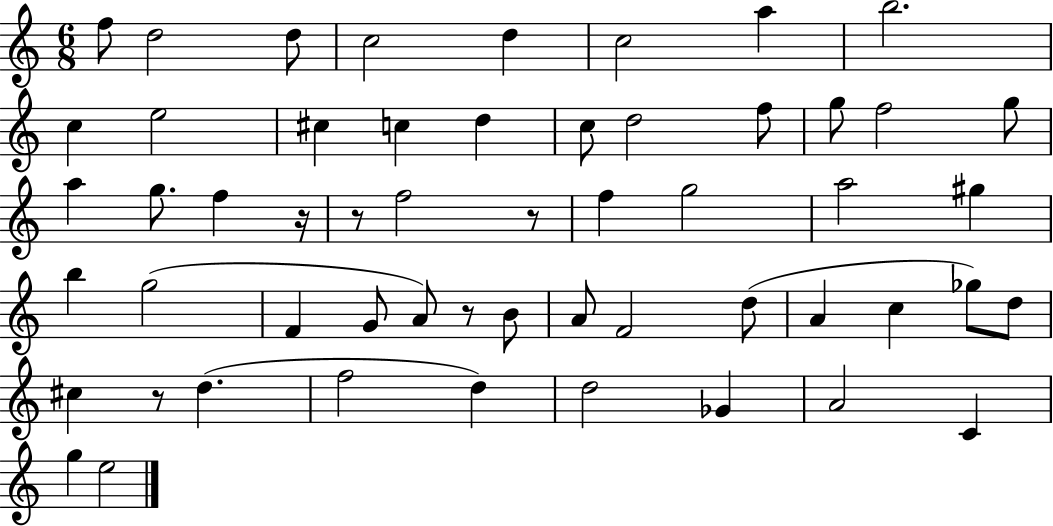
F5/e D5/h D5/e C5/h D5/q C5/h A5/q B5/h. C5/q E5/h C#5/q C5/q D5/q C5/e D5/h F5/e G5/e F5/h G5/e A5/q G5/e. F5/q R/s R/e F5/h R/e F5/q G5/h A5/h G#5/q B5/q G5/h F4/q G4/e A4/e R/e B4/e A4/e F4/h D5/e A4/q C5/q Gb5/e D5/e C#5/q R/e D5/q. F5/h D5/q D5/h Gb4/q A4/h C4/q G5/q E5/h